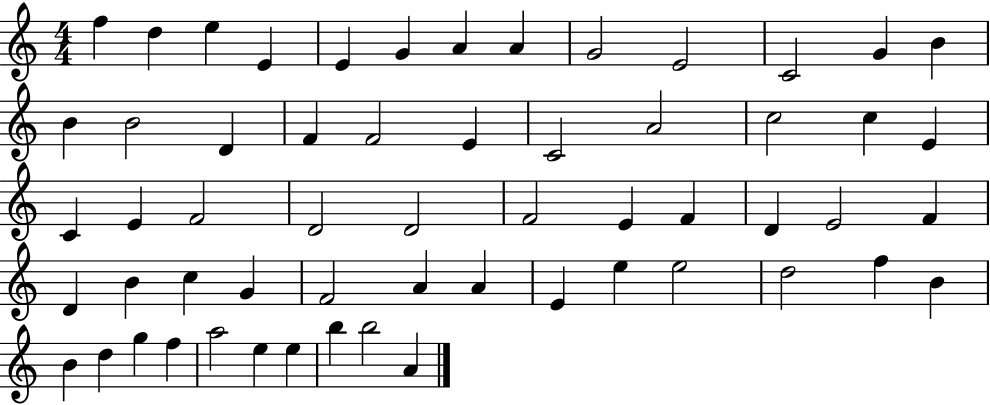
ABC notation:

X:1
T:
M:4/4
L:1/8
K:C
f2 d2 e2 E2 | E2 G2 A2 A2 | G4 E4 | C4 G2 B2 |
B2 B4 D2 | F2 F4 E2 | C4 A4 | c4 c2 E2 |
C2 E2 F4 | D4 D4 | F4 E2 F2 | D2 E4 F2 |
D2 B2 c2 G2 | F4 A2 A2 | E2 e2 e4 | d4 f2 B2 |
B2 d2 g2 f2 | a4 e2 e2 | b2 b4 A2 |]